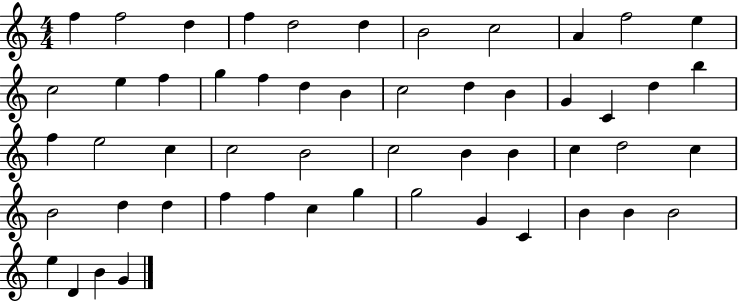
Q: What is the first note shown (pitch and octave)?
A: F5